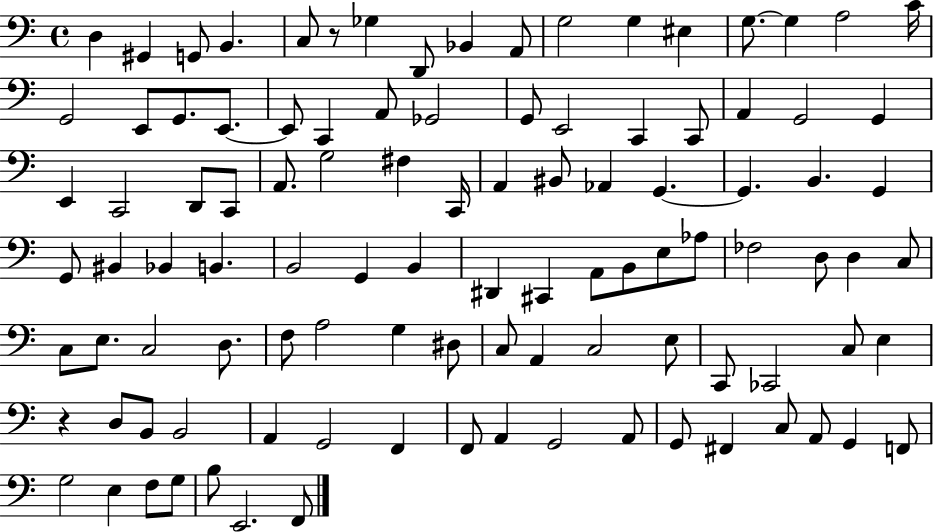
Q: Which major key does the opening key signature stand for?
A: C major